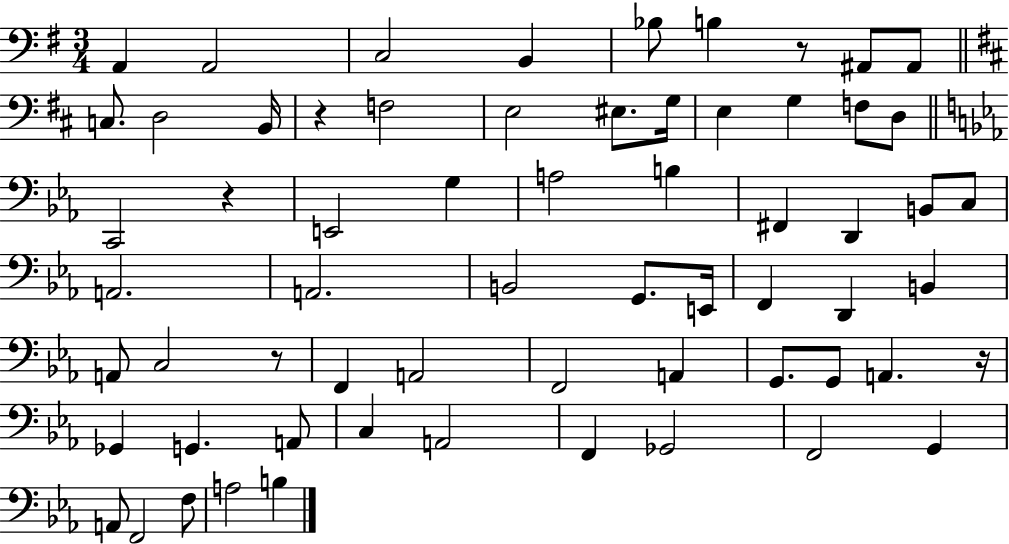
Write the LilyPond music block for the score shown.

{
  \clef bass
  \numericTimeSignature
  \time 3/4
  \key g \major
  a,4 a,2 | c2 b,4 | bes8 b4 r8 ais,8 ais,8 | \bar "||" \break \key d \major c8. d2 b,16 | r4 f2 | e2 eis8. g16 | e4 g4 f8 d8 | \break \bar "||" \break \key ees \major c,2 r4 | e,2 g4 | a2 b4 | fis,4 d,4 b,8 c8 | \break a,2. | a,2. | b,2 g,8. e,16 | f,4 d,4 b,4 | \break a,8 c2 r8 | f,4 a,2 | f,2 a,4 | g,8. g,8 a,4. r16 | \break ges,4 g,4. a,8 | c4 a,2 | f,4 ges,2 | f,2 g,4 | \break a,8 f,2 f8 | a2 b4 | \bar "|."
}